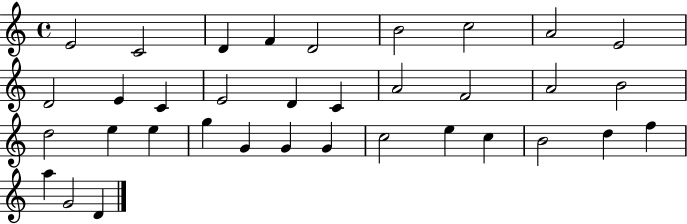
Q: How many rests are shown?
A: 0